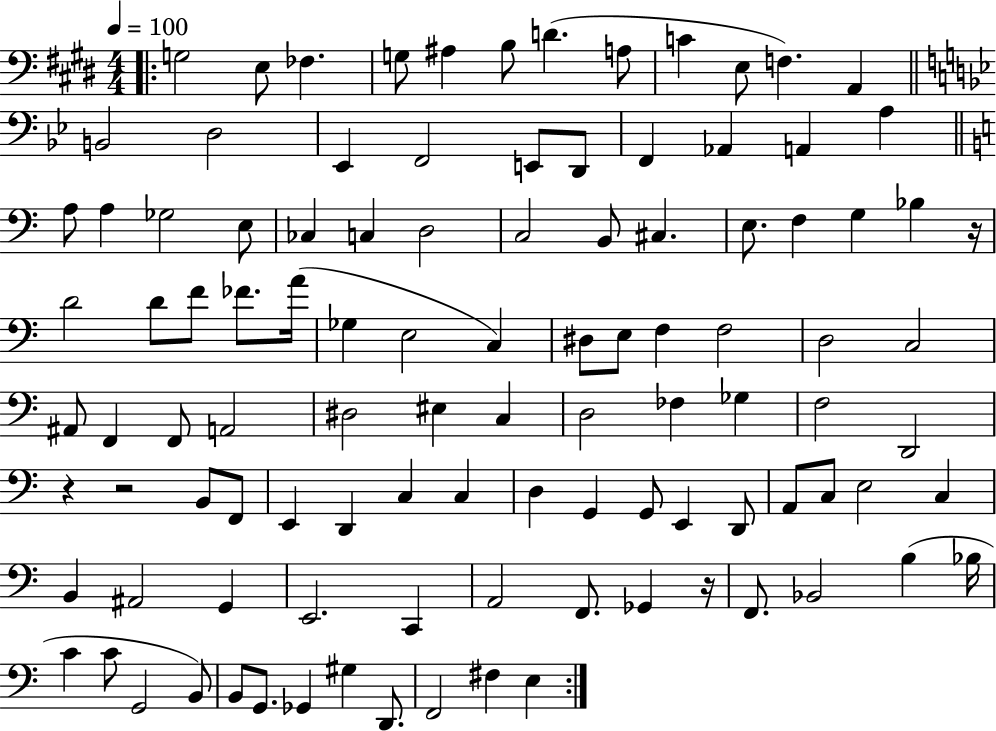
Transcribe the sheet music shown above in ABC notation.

X:1
T:
M:4/4
L:1/8
Q:1/4=100
K:E clef=bass
|: =G,4 E, _F,3 | =G, ^A,2 B, (=D3 =A, | =C2 E, =F,3) A,,2 ||
K:Bb clef=bass
=B,,4 D,4 | E,,2 F,,4 =E,, D,, | F,,2 _A,,2 =A,,2 =A,2 ||
K:Am clef=bass
A, A,2 _G,4 E, | _C,2 =C,2 D,4 | C,4 B,, ^C,3 | E,3/2 F,2 G,2 _B,2 z/2 |
D4 D F _F3/2 (A/2 | _G,2 E,4 C,2) | ^D, E, F,2 F,4 | D,4 C,4 |
^A,, F,,2 F,, =A,,4 | ^D,4 ^E,2 C,2 | D,4 _F,2 _G,2 | F,4 D,,4 |
z2 z4 B,, F,, | E,,2 D,,2 C,2 C,2 | D,2 G,,2 G,, E,,2 D,, | A,, C, E,4 C,2 |
B,,2 ^A,,4 G,,2 | E,,6 C,,2 | A,,4 F,,3/2 _G,,2 z/2 | F,,3/2 _B,,4 (=B,2 _B,/2 |
C2 C G,,4 B,,) | B,, G,,3/2 _G,,2 ^G,2 D,,3/2 | F,,4 ^F,2 E,2 :|